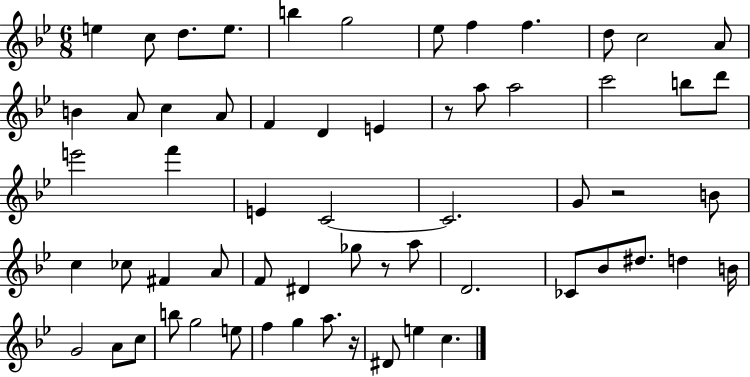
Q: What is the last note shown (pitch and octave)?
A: C5